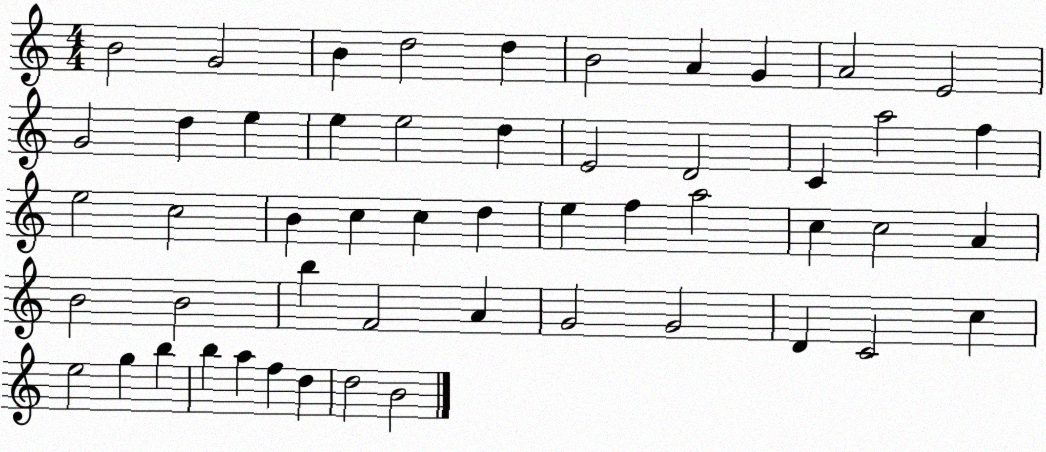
X:1
T:
M:4/4
L:1/8
K:C
B4 G4 | B2 d4 d2 | B4 A2 G2 | A4 E4 |
G4 d2 e2 | e2 e4 d2 | E4 D4 | C2 a4 f2 |
e4 c4 | B2 c2 c2 d2 | e2 f2 a4 | c2 c4 A2 |
B4 B4 | b2 F4 A2 | G4 G4 | D2 C4 c2 |
e4 g2 b2 | b2 a2 f2 d2 | d4 B4 |]